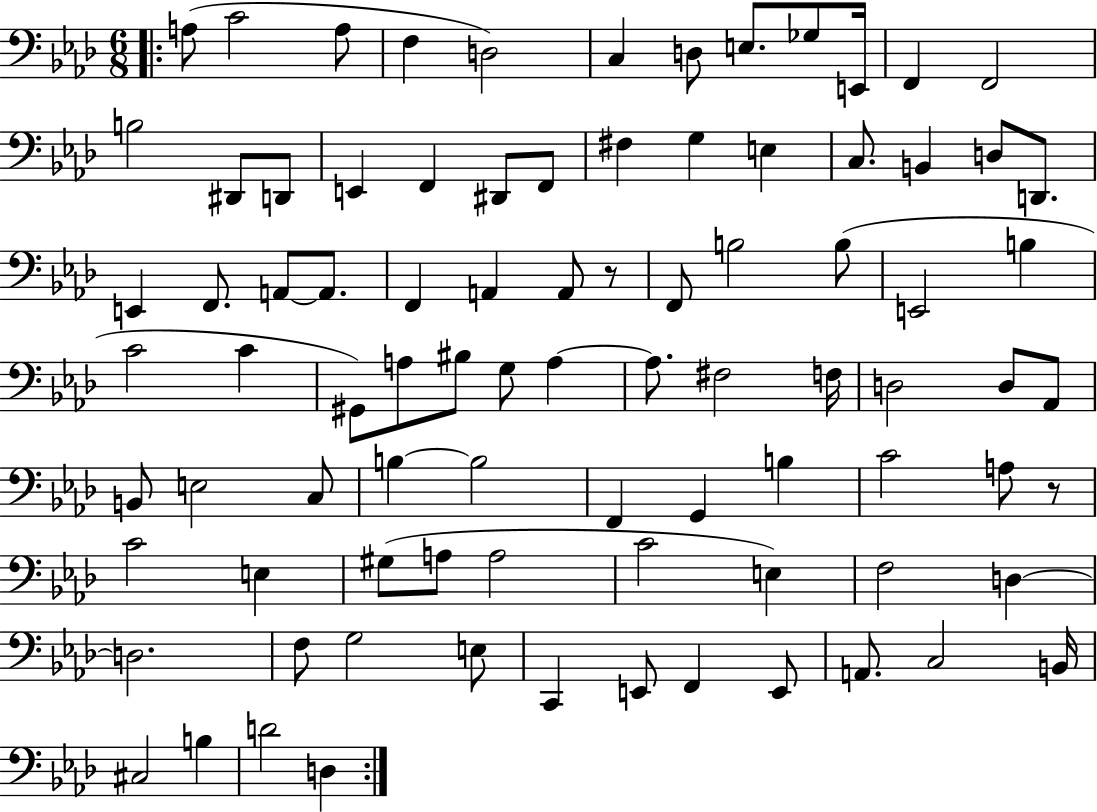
X:1
T:
M:6/8
L:1/8
K:Ab clef=bass
|: (=A, C4 =A, | F,2 =D,4) | C,2 =D, =E,3/2 _G, =E,,/2 | F,,2 F,,4 |
=B,4 ^D,, =D,, | =E,,2 F,,2 ^D,, F,, | ^F,2 G,2 =E,2 | C,3/2 =B,,2 =D, =D,,3/2 |
=E,,2 F,,3/2 =A,,- =A,,3/2 | F,,2 =A,,2 =A,, z | F,, =B,4 (=B, | =E,,4 =B,2 |
C4 C2 | ^G,,) =A, ^B, =G, =A,2- | =A,3/2 ^F,4 =F,/2 | =D,4 =D, A,, |
=B,, =E,4 C, | =B,2- =B,4 | F,,2 G,,2 =B,2 | C4 =A, z |
C4 =E,2 | (^G, =A, =A,4 | C4 =E,2) | F,4 =D,2- |
=D,6 | F, G,4 =E, | C,,2 =E,, F,,2 =E,, | =A,,3/2 C,4 =B,,/2 |
^C,4 =B,2 | =D4 =D,2 :|